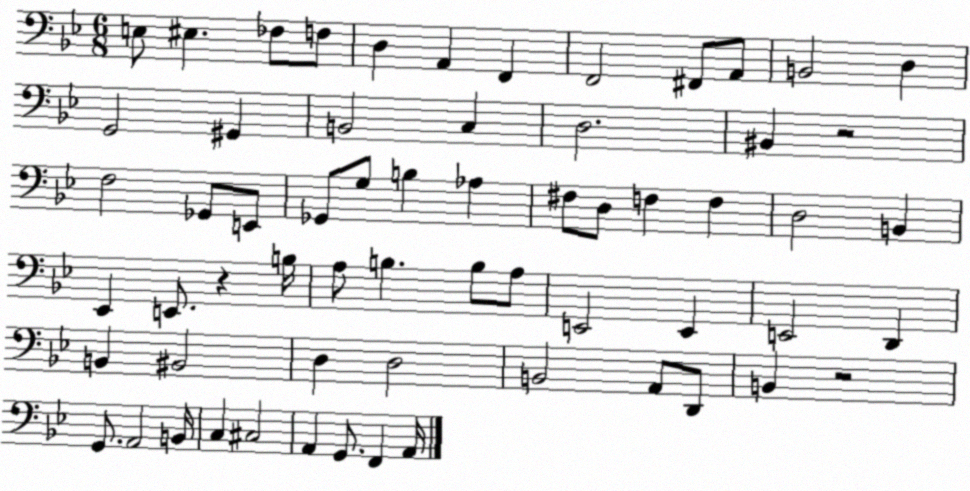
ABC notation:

X:1
T:
M:6/8
L:1/8
K:Bb clef=bass
=E, ^E,3 _F, =F, | D,2 A,,2 F,,2 | F,,4 ^F,, A,, | =B,,4 D,2 |
G,,4 ^G,,2 | =B,,4 C,2 | D,6 | ^B,,2 z4 |
F,4 _G,, =E,, | _G,, =G, =B,2 _A,2 | ^F, D, =F,2 =F,2 | D,4 =B,,2 |
E,,2 =E,,3/2 z2 =B,/2 | A, =B,3 =B, A, | =E,,4 =E,,2 | =E,,4 D,,2 |
=B,,2 ^B,,4 | D,2 D,4 | =B,,4 A,, D,, | =B,,2 z4 |
G,,3/2 A,,4 =B,,/2 | C,2 ^C,4 | A,,2 G,,3/2 F,,2 A,,/2 |]